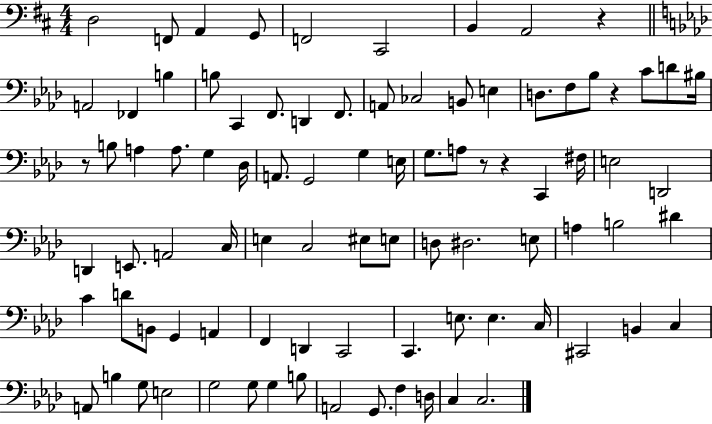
D3/h F2/e A2/q G2/e F2/h C#2/h B2/q A2/h R/q A2/h Fb2/q B3/q B3/e C2/q F2/e. D2/q F2/e. A2/e Cb3/h B2/e E3/q D3/e. F3/e Bb3/e R/q C4/e D4/e B#3/s R/e B3/e A3/q A3/e. G3/q Db3/s A2/e. G2/h G3/q E3/s G3/e. A3/e R/e R/q C2/q F#3/s E3/h D2/h D2/q E2/e. A2/h C3/s E3/q C3/h E#3/e E3/e D3/e D#3/h. E3/e A3/q B3/h D#4/q C4/q D4/e B2/e G2/q A2/q F2/q D2/q C2/h C2/q. E3/e. E3/q. C3/s C#2/h B2/q C3/q A2/e B3/q G3/e E3/h G3/h G3/e G3/q B3/e A2/h G2/e. F3/q D3/s C3/q C3/h.